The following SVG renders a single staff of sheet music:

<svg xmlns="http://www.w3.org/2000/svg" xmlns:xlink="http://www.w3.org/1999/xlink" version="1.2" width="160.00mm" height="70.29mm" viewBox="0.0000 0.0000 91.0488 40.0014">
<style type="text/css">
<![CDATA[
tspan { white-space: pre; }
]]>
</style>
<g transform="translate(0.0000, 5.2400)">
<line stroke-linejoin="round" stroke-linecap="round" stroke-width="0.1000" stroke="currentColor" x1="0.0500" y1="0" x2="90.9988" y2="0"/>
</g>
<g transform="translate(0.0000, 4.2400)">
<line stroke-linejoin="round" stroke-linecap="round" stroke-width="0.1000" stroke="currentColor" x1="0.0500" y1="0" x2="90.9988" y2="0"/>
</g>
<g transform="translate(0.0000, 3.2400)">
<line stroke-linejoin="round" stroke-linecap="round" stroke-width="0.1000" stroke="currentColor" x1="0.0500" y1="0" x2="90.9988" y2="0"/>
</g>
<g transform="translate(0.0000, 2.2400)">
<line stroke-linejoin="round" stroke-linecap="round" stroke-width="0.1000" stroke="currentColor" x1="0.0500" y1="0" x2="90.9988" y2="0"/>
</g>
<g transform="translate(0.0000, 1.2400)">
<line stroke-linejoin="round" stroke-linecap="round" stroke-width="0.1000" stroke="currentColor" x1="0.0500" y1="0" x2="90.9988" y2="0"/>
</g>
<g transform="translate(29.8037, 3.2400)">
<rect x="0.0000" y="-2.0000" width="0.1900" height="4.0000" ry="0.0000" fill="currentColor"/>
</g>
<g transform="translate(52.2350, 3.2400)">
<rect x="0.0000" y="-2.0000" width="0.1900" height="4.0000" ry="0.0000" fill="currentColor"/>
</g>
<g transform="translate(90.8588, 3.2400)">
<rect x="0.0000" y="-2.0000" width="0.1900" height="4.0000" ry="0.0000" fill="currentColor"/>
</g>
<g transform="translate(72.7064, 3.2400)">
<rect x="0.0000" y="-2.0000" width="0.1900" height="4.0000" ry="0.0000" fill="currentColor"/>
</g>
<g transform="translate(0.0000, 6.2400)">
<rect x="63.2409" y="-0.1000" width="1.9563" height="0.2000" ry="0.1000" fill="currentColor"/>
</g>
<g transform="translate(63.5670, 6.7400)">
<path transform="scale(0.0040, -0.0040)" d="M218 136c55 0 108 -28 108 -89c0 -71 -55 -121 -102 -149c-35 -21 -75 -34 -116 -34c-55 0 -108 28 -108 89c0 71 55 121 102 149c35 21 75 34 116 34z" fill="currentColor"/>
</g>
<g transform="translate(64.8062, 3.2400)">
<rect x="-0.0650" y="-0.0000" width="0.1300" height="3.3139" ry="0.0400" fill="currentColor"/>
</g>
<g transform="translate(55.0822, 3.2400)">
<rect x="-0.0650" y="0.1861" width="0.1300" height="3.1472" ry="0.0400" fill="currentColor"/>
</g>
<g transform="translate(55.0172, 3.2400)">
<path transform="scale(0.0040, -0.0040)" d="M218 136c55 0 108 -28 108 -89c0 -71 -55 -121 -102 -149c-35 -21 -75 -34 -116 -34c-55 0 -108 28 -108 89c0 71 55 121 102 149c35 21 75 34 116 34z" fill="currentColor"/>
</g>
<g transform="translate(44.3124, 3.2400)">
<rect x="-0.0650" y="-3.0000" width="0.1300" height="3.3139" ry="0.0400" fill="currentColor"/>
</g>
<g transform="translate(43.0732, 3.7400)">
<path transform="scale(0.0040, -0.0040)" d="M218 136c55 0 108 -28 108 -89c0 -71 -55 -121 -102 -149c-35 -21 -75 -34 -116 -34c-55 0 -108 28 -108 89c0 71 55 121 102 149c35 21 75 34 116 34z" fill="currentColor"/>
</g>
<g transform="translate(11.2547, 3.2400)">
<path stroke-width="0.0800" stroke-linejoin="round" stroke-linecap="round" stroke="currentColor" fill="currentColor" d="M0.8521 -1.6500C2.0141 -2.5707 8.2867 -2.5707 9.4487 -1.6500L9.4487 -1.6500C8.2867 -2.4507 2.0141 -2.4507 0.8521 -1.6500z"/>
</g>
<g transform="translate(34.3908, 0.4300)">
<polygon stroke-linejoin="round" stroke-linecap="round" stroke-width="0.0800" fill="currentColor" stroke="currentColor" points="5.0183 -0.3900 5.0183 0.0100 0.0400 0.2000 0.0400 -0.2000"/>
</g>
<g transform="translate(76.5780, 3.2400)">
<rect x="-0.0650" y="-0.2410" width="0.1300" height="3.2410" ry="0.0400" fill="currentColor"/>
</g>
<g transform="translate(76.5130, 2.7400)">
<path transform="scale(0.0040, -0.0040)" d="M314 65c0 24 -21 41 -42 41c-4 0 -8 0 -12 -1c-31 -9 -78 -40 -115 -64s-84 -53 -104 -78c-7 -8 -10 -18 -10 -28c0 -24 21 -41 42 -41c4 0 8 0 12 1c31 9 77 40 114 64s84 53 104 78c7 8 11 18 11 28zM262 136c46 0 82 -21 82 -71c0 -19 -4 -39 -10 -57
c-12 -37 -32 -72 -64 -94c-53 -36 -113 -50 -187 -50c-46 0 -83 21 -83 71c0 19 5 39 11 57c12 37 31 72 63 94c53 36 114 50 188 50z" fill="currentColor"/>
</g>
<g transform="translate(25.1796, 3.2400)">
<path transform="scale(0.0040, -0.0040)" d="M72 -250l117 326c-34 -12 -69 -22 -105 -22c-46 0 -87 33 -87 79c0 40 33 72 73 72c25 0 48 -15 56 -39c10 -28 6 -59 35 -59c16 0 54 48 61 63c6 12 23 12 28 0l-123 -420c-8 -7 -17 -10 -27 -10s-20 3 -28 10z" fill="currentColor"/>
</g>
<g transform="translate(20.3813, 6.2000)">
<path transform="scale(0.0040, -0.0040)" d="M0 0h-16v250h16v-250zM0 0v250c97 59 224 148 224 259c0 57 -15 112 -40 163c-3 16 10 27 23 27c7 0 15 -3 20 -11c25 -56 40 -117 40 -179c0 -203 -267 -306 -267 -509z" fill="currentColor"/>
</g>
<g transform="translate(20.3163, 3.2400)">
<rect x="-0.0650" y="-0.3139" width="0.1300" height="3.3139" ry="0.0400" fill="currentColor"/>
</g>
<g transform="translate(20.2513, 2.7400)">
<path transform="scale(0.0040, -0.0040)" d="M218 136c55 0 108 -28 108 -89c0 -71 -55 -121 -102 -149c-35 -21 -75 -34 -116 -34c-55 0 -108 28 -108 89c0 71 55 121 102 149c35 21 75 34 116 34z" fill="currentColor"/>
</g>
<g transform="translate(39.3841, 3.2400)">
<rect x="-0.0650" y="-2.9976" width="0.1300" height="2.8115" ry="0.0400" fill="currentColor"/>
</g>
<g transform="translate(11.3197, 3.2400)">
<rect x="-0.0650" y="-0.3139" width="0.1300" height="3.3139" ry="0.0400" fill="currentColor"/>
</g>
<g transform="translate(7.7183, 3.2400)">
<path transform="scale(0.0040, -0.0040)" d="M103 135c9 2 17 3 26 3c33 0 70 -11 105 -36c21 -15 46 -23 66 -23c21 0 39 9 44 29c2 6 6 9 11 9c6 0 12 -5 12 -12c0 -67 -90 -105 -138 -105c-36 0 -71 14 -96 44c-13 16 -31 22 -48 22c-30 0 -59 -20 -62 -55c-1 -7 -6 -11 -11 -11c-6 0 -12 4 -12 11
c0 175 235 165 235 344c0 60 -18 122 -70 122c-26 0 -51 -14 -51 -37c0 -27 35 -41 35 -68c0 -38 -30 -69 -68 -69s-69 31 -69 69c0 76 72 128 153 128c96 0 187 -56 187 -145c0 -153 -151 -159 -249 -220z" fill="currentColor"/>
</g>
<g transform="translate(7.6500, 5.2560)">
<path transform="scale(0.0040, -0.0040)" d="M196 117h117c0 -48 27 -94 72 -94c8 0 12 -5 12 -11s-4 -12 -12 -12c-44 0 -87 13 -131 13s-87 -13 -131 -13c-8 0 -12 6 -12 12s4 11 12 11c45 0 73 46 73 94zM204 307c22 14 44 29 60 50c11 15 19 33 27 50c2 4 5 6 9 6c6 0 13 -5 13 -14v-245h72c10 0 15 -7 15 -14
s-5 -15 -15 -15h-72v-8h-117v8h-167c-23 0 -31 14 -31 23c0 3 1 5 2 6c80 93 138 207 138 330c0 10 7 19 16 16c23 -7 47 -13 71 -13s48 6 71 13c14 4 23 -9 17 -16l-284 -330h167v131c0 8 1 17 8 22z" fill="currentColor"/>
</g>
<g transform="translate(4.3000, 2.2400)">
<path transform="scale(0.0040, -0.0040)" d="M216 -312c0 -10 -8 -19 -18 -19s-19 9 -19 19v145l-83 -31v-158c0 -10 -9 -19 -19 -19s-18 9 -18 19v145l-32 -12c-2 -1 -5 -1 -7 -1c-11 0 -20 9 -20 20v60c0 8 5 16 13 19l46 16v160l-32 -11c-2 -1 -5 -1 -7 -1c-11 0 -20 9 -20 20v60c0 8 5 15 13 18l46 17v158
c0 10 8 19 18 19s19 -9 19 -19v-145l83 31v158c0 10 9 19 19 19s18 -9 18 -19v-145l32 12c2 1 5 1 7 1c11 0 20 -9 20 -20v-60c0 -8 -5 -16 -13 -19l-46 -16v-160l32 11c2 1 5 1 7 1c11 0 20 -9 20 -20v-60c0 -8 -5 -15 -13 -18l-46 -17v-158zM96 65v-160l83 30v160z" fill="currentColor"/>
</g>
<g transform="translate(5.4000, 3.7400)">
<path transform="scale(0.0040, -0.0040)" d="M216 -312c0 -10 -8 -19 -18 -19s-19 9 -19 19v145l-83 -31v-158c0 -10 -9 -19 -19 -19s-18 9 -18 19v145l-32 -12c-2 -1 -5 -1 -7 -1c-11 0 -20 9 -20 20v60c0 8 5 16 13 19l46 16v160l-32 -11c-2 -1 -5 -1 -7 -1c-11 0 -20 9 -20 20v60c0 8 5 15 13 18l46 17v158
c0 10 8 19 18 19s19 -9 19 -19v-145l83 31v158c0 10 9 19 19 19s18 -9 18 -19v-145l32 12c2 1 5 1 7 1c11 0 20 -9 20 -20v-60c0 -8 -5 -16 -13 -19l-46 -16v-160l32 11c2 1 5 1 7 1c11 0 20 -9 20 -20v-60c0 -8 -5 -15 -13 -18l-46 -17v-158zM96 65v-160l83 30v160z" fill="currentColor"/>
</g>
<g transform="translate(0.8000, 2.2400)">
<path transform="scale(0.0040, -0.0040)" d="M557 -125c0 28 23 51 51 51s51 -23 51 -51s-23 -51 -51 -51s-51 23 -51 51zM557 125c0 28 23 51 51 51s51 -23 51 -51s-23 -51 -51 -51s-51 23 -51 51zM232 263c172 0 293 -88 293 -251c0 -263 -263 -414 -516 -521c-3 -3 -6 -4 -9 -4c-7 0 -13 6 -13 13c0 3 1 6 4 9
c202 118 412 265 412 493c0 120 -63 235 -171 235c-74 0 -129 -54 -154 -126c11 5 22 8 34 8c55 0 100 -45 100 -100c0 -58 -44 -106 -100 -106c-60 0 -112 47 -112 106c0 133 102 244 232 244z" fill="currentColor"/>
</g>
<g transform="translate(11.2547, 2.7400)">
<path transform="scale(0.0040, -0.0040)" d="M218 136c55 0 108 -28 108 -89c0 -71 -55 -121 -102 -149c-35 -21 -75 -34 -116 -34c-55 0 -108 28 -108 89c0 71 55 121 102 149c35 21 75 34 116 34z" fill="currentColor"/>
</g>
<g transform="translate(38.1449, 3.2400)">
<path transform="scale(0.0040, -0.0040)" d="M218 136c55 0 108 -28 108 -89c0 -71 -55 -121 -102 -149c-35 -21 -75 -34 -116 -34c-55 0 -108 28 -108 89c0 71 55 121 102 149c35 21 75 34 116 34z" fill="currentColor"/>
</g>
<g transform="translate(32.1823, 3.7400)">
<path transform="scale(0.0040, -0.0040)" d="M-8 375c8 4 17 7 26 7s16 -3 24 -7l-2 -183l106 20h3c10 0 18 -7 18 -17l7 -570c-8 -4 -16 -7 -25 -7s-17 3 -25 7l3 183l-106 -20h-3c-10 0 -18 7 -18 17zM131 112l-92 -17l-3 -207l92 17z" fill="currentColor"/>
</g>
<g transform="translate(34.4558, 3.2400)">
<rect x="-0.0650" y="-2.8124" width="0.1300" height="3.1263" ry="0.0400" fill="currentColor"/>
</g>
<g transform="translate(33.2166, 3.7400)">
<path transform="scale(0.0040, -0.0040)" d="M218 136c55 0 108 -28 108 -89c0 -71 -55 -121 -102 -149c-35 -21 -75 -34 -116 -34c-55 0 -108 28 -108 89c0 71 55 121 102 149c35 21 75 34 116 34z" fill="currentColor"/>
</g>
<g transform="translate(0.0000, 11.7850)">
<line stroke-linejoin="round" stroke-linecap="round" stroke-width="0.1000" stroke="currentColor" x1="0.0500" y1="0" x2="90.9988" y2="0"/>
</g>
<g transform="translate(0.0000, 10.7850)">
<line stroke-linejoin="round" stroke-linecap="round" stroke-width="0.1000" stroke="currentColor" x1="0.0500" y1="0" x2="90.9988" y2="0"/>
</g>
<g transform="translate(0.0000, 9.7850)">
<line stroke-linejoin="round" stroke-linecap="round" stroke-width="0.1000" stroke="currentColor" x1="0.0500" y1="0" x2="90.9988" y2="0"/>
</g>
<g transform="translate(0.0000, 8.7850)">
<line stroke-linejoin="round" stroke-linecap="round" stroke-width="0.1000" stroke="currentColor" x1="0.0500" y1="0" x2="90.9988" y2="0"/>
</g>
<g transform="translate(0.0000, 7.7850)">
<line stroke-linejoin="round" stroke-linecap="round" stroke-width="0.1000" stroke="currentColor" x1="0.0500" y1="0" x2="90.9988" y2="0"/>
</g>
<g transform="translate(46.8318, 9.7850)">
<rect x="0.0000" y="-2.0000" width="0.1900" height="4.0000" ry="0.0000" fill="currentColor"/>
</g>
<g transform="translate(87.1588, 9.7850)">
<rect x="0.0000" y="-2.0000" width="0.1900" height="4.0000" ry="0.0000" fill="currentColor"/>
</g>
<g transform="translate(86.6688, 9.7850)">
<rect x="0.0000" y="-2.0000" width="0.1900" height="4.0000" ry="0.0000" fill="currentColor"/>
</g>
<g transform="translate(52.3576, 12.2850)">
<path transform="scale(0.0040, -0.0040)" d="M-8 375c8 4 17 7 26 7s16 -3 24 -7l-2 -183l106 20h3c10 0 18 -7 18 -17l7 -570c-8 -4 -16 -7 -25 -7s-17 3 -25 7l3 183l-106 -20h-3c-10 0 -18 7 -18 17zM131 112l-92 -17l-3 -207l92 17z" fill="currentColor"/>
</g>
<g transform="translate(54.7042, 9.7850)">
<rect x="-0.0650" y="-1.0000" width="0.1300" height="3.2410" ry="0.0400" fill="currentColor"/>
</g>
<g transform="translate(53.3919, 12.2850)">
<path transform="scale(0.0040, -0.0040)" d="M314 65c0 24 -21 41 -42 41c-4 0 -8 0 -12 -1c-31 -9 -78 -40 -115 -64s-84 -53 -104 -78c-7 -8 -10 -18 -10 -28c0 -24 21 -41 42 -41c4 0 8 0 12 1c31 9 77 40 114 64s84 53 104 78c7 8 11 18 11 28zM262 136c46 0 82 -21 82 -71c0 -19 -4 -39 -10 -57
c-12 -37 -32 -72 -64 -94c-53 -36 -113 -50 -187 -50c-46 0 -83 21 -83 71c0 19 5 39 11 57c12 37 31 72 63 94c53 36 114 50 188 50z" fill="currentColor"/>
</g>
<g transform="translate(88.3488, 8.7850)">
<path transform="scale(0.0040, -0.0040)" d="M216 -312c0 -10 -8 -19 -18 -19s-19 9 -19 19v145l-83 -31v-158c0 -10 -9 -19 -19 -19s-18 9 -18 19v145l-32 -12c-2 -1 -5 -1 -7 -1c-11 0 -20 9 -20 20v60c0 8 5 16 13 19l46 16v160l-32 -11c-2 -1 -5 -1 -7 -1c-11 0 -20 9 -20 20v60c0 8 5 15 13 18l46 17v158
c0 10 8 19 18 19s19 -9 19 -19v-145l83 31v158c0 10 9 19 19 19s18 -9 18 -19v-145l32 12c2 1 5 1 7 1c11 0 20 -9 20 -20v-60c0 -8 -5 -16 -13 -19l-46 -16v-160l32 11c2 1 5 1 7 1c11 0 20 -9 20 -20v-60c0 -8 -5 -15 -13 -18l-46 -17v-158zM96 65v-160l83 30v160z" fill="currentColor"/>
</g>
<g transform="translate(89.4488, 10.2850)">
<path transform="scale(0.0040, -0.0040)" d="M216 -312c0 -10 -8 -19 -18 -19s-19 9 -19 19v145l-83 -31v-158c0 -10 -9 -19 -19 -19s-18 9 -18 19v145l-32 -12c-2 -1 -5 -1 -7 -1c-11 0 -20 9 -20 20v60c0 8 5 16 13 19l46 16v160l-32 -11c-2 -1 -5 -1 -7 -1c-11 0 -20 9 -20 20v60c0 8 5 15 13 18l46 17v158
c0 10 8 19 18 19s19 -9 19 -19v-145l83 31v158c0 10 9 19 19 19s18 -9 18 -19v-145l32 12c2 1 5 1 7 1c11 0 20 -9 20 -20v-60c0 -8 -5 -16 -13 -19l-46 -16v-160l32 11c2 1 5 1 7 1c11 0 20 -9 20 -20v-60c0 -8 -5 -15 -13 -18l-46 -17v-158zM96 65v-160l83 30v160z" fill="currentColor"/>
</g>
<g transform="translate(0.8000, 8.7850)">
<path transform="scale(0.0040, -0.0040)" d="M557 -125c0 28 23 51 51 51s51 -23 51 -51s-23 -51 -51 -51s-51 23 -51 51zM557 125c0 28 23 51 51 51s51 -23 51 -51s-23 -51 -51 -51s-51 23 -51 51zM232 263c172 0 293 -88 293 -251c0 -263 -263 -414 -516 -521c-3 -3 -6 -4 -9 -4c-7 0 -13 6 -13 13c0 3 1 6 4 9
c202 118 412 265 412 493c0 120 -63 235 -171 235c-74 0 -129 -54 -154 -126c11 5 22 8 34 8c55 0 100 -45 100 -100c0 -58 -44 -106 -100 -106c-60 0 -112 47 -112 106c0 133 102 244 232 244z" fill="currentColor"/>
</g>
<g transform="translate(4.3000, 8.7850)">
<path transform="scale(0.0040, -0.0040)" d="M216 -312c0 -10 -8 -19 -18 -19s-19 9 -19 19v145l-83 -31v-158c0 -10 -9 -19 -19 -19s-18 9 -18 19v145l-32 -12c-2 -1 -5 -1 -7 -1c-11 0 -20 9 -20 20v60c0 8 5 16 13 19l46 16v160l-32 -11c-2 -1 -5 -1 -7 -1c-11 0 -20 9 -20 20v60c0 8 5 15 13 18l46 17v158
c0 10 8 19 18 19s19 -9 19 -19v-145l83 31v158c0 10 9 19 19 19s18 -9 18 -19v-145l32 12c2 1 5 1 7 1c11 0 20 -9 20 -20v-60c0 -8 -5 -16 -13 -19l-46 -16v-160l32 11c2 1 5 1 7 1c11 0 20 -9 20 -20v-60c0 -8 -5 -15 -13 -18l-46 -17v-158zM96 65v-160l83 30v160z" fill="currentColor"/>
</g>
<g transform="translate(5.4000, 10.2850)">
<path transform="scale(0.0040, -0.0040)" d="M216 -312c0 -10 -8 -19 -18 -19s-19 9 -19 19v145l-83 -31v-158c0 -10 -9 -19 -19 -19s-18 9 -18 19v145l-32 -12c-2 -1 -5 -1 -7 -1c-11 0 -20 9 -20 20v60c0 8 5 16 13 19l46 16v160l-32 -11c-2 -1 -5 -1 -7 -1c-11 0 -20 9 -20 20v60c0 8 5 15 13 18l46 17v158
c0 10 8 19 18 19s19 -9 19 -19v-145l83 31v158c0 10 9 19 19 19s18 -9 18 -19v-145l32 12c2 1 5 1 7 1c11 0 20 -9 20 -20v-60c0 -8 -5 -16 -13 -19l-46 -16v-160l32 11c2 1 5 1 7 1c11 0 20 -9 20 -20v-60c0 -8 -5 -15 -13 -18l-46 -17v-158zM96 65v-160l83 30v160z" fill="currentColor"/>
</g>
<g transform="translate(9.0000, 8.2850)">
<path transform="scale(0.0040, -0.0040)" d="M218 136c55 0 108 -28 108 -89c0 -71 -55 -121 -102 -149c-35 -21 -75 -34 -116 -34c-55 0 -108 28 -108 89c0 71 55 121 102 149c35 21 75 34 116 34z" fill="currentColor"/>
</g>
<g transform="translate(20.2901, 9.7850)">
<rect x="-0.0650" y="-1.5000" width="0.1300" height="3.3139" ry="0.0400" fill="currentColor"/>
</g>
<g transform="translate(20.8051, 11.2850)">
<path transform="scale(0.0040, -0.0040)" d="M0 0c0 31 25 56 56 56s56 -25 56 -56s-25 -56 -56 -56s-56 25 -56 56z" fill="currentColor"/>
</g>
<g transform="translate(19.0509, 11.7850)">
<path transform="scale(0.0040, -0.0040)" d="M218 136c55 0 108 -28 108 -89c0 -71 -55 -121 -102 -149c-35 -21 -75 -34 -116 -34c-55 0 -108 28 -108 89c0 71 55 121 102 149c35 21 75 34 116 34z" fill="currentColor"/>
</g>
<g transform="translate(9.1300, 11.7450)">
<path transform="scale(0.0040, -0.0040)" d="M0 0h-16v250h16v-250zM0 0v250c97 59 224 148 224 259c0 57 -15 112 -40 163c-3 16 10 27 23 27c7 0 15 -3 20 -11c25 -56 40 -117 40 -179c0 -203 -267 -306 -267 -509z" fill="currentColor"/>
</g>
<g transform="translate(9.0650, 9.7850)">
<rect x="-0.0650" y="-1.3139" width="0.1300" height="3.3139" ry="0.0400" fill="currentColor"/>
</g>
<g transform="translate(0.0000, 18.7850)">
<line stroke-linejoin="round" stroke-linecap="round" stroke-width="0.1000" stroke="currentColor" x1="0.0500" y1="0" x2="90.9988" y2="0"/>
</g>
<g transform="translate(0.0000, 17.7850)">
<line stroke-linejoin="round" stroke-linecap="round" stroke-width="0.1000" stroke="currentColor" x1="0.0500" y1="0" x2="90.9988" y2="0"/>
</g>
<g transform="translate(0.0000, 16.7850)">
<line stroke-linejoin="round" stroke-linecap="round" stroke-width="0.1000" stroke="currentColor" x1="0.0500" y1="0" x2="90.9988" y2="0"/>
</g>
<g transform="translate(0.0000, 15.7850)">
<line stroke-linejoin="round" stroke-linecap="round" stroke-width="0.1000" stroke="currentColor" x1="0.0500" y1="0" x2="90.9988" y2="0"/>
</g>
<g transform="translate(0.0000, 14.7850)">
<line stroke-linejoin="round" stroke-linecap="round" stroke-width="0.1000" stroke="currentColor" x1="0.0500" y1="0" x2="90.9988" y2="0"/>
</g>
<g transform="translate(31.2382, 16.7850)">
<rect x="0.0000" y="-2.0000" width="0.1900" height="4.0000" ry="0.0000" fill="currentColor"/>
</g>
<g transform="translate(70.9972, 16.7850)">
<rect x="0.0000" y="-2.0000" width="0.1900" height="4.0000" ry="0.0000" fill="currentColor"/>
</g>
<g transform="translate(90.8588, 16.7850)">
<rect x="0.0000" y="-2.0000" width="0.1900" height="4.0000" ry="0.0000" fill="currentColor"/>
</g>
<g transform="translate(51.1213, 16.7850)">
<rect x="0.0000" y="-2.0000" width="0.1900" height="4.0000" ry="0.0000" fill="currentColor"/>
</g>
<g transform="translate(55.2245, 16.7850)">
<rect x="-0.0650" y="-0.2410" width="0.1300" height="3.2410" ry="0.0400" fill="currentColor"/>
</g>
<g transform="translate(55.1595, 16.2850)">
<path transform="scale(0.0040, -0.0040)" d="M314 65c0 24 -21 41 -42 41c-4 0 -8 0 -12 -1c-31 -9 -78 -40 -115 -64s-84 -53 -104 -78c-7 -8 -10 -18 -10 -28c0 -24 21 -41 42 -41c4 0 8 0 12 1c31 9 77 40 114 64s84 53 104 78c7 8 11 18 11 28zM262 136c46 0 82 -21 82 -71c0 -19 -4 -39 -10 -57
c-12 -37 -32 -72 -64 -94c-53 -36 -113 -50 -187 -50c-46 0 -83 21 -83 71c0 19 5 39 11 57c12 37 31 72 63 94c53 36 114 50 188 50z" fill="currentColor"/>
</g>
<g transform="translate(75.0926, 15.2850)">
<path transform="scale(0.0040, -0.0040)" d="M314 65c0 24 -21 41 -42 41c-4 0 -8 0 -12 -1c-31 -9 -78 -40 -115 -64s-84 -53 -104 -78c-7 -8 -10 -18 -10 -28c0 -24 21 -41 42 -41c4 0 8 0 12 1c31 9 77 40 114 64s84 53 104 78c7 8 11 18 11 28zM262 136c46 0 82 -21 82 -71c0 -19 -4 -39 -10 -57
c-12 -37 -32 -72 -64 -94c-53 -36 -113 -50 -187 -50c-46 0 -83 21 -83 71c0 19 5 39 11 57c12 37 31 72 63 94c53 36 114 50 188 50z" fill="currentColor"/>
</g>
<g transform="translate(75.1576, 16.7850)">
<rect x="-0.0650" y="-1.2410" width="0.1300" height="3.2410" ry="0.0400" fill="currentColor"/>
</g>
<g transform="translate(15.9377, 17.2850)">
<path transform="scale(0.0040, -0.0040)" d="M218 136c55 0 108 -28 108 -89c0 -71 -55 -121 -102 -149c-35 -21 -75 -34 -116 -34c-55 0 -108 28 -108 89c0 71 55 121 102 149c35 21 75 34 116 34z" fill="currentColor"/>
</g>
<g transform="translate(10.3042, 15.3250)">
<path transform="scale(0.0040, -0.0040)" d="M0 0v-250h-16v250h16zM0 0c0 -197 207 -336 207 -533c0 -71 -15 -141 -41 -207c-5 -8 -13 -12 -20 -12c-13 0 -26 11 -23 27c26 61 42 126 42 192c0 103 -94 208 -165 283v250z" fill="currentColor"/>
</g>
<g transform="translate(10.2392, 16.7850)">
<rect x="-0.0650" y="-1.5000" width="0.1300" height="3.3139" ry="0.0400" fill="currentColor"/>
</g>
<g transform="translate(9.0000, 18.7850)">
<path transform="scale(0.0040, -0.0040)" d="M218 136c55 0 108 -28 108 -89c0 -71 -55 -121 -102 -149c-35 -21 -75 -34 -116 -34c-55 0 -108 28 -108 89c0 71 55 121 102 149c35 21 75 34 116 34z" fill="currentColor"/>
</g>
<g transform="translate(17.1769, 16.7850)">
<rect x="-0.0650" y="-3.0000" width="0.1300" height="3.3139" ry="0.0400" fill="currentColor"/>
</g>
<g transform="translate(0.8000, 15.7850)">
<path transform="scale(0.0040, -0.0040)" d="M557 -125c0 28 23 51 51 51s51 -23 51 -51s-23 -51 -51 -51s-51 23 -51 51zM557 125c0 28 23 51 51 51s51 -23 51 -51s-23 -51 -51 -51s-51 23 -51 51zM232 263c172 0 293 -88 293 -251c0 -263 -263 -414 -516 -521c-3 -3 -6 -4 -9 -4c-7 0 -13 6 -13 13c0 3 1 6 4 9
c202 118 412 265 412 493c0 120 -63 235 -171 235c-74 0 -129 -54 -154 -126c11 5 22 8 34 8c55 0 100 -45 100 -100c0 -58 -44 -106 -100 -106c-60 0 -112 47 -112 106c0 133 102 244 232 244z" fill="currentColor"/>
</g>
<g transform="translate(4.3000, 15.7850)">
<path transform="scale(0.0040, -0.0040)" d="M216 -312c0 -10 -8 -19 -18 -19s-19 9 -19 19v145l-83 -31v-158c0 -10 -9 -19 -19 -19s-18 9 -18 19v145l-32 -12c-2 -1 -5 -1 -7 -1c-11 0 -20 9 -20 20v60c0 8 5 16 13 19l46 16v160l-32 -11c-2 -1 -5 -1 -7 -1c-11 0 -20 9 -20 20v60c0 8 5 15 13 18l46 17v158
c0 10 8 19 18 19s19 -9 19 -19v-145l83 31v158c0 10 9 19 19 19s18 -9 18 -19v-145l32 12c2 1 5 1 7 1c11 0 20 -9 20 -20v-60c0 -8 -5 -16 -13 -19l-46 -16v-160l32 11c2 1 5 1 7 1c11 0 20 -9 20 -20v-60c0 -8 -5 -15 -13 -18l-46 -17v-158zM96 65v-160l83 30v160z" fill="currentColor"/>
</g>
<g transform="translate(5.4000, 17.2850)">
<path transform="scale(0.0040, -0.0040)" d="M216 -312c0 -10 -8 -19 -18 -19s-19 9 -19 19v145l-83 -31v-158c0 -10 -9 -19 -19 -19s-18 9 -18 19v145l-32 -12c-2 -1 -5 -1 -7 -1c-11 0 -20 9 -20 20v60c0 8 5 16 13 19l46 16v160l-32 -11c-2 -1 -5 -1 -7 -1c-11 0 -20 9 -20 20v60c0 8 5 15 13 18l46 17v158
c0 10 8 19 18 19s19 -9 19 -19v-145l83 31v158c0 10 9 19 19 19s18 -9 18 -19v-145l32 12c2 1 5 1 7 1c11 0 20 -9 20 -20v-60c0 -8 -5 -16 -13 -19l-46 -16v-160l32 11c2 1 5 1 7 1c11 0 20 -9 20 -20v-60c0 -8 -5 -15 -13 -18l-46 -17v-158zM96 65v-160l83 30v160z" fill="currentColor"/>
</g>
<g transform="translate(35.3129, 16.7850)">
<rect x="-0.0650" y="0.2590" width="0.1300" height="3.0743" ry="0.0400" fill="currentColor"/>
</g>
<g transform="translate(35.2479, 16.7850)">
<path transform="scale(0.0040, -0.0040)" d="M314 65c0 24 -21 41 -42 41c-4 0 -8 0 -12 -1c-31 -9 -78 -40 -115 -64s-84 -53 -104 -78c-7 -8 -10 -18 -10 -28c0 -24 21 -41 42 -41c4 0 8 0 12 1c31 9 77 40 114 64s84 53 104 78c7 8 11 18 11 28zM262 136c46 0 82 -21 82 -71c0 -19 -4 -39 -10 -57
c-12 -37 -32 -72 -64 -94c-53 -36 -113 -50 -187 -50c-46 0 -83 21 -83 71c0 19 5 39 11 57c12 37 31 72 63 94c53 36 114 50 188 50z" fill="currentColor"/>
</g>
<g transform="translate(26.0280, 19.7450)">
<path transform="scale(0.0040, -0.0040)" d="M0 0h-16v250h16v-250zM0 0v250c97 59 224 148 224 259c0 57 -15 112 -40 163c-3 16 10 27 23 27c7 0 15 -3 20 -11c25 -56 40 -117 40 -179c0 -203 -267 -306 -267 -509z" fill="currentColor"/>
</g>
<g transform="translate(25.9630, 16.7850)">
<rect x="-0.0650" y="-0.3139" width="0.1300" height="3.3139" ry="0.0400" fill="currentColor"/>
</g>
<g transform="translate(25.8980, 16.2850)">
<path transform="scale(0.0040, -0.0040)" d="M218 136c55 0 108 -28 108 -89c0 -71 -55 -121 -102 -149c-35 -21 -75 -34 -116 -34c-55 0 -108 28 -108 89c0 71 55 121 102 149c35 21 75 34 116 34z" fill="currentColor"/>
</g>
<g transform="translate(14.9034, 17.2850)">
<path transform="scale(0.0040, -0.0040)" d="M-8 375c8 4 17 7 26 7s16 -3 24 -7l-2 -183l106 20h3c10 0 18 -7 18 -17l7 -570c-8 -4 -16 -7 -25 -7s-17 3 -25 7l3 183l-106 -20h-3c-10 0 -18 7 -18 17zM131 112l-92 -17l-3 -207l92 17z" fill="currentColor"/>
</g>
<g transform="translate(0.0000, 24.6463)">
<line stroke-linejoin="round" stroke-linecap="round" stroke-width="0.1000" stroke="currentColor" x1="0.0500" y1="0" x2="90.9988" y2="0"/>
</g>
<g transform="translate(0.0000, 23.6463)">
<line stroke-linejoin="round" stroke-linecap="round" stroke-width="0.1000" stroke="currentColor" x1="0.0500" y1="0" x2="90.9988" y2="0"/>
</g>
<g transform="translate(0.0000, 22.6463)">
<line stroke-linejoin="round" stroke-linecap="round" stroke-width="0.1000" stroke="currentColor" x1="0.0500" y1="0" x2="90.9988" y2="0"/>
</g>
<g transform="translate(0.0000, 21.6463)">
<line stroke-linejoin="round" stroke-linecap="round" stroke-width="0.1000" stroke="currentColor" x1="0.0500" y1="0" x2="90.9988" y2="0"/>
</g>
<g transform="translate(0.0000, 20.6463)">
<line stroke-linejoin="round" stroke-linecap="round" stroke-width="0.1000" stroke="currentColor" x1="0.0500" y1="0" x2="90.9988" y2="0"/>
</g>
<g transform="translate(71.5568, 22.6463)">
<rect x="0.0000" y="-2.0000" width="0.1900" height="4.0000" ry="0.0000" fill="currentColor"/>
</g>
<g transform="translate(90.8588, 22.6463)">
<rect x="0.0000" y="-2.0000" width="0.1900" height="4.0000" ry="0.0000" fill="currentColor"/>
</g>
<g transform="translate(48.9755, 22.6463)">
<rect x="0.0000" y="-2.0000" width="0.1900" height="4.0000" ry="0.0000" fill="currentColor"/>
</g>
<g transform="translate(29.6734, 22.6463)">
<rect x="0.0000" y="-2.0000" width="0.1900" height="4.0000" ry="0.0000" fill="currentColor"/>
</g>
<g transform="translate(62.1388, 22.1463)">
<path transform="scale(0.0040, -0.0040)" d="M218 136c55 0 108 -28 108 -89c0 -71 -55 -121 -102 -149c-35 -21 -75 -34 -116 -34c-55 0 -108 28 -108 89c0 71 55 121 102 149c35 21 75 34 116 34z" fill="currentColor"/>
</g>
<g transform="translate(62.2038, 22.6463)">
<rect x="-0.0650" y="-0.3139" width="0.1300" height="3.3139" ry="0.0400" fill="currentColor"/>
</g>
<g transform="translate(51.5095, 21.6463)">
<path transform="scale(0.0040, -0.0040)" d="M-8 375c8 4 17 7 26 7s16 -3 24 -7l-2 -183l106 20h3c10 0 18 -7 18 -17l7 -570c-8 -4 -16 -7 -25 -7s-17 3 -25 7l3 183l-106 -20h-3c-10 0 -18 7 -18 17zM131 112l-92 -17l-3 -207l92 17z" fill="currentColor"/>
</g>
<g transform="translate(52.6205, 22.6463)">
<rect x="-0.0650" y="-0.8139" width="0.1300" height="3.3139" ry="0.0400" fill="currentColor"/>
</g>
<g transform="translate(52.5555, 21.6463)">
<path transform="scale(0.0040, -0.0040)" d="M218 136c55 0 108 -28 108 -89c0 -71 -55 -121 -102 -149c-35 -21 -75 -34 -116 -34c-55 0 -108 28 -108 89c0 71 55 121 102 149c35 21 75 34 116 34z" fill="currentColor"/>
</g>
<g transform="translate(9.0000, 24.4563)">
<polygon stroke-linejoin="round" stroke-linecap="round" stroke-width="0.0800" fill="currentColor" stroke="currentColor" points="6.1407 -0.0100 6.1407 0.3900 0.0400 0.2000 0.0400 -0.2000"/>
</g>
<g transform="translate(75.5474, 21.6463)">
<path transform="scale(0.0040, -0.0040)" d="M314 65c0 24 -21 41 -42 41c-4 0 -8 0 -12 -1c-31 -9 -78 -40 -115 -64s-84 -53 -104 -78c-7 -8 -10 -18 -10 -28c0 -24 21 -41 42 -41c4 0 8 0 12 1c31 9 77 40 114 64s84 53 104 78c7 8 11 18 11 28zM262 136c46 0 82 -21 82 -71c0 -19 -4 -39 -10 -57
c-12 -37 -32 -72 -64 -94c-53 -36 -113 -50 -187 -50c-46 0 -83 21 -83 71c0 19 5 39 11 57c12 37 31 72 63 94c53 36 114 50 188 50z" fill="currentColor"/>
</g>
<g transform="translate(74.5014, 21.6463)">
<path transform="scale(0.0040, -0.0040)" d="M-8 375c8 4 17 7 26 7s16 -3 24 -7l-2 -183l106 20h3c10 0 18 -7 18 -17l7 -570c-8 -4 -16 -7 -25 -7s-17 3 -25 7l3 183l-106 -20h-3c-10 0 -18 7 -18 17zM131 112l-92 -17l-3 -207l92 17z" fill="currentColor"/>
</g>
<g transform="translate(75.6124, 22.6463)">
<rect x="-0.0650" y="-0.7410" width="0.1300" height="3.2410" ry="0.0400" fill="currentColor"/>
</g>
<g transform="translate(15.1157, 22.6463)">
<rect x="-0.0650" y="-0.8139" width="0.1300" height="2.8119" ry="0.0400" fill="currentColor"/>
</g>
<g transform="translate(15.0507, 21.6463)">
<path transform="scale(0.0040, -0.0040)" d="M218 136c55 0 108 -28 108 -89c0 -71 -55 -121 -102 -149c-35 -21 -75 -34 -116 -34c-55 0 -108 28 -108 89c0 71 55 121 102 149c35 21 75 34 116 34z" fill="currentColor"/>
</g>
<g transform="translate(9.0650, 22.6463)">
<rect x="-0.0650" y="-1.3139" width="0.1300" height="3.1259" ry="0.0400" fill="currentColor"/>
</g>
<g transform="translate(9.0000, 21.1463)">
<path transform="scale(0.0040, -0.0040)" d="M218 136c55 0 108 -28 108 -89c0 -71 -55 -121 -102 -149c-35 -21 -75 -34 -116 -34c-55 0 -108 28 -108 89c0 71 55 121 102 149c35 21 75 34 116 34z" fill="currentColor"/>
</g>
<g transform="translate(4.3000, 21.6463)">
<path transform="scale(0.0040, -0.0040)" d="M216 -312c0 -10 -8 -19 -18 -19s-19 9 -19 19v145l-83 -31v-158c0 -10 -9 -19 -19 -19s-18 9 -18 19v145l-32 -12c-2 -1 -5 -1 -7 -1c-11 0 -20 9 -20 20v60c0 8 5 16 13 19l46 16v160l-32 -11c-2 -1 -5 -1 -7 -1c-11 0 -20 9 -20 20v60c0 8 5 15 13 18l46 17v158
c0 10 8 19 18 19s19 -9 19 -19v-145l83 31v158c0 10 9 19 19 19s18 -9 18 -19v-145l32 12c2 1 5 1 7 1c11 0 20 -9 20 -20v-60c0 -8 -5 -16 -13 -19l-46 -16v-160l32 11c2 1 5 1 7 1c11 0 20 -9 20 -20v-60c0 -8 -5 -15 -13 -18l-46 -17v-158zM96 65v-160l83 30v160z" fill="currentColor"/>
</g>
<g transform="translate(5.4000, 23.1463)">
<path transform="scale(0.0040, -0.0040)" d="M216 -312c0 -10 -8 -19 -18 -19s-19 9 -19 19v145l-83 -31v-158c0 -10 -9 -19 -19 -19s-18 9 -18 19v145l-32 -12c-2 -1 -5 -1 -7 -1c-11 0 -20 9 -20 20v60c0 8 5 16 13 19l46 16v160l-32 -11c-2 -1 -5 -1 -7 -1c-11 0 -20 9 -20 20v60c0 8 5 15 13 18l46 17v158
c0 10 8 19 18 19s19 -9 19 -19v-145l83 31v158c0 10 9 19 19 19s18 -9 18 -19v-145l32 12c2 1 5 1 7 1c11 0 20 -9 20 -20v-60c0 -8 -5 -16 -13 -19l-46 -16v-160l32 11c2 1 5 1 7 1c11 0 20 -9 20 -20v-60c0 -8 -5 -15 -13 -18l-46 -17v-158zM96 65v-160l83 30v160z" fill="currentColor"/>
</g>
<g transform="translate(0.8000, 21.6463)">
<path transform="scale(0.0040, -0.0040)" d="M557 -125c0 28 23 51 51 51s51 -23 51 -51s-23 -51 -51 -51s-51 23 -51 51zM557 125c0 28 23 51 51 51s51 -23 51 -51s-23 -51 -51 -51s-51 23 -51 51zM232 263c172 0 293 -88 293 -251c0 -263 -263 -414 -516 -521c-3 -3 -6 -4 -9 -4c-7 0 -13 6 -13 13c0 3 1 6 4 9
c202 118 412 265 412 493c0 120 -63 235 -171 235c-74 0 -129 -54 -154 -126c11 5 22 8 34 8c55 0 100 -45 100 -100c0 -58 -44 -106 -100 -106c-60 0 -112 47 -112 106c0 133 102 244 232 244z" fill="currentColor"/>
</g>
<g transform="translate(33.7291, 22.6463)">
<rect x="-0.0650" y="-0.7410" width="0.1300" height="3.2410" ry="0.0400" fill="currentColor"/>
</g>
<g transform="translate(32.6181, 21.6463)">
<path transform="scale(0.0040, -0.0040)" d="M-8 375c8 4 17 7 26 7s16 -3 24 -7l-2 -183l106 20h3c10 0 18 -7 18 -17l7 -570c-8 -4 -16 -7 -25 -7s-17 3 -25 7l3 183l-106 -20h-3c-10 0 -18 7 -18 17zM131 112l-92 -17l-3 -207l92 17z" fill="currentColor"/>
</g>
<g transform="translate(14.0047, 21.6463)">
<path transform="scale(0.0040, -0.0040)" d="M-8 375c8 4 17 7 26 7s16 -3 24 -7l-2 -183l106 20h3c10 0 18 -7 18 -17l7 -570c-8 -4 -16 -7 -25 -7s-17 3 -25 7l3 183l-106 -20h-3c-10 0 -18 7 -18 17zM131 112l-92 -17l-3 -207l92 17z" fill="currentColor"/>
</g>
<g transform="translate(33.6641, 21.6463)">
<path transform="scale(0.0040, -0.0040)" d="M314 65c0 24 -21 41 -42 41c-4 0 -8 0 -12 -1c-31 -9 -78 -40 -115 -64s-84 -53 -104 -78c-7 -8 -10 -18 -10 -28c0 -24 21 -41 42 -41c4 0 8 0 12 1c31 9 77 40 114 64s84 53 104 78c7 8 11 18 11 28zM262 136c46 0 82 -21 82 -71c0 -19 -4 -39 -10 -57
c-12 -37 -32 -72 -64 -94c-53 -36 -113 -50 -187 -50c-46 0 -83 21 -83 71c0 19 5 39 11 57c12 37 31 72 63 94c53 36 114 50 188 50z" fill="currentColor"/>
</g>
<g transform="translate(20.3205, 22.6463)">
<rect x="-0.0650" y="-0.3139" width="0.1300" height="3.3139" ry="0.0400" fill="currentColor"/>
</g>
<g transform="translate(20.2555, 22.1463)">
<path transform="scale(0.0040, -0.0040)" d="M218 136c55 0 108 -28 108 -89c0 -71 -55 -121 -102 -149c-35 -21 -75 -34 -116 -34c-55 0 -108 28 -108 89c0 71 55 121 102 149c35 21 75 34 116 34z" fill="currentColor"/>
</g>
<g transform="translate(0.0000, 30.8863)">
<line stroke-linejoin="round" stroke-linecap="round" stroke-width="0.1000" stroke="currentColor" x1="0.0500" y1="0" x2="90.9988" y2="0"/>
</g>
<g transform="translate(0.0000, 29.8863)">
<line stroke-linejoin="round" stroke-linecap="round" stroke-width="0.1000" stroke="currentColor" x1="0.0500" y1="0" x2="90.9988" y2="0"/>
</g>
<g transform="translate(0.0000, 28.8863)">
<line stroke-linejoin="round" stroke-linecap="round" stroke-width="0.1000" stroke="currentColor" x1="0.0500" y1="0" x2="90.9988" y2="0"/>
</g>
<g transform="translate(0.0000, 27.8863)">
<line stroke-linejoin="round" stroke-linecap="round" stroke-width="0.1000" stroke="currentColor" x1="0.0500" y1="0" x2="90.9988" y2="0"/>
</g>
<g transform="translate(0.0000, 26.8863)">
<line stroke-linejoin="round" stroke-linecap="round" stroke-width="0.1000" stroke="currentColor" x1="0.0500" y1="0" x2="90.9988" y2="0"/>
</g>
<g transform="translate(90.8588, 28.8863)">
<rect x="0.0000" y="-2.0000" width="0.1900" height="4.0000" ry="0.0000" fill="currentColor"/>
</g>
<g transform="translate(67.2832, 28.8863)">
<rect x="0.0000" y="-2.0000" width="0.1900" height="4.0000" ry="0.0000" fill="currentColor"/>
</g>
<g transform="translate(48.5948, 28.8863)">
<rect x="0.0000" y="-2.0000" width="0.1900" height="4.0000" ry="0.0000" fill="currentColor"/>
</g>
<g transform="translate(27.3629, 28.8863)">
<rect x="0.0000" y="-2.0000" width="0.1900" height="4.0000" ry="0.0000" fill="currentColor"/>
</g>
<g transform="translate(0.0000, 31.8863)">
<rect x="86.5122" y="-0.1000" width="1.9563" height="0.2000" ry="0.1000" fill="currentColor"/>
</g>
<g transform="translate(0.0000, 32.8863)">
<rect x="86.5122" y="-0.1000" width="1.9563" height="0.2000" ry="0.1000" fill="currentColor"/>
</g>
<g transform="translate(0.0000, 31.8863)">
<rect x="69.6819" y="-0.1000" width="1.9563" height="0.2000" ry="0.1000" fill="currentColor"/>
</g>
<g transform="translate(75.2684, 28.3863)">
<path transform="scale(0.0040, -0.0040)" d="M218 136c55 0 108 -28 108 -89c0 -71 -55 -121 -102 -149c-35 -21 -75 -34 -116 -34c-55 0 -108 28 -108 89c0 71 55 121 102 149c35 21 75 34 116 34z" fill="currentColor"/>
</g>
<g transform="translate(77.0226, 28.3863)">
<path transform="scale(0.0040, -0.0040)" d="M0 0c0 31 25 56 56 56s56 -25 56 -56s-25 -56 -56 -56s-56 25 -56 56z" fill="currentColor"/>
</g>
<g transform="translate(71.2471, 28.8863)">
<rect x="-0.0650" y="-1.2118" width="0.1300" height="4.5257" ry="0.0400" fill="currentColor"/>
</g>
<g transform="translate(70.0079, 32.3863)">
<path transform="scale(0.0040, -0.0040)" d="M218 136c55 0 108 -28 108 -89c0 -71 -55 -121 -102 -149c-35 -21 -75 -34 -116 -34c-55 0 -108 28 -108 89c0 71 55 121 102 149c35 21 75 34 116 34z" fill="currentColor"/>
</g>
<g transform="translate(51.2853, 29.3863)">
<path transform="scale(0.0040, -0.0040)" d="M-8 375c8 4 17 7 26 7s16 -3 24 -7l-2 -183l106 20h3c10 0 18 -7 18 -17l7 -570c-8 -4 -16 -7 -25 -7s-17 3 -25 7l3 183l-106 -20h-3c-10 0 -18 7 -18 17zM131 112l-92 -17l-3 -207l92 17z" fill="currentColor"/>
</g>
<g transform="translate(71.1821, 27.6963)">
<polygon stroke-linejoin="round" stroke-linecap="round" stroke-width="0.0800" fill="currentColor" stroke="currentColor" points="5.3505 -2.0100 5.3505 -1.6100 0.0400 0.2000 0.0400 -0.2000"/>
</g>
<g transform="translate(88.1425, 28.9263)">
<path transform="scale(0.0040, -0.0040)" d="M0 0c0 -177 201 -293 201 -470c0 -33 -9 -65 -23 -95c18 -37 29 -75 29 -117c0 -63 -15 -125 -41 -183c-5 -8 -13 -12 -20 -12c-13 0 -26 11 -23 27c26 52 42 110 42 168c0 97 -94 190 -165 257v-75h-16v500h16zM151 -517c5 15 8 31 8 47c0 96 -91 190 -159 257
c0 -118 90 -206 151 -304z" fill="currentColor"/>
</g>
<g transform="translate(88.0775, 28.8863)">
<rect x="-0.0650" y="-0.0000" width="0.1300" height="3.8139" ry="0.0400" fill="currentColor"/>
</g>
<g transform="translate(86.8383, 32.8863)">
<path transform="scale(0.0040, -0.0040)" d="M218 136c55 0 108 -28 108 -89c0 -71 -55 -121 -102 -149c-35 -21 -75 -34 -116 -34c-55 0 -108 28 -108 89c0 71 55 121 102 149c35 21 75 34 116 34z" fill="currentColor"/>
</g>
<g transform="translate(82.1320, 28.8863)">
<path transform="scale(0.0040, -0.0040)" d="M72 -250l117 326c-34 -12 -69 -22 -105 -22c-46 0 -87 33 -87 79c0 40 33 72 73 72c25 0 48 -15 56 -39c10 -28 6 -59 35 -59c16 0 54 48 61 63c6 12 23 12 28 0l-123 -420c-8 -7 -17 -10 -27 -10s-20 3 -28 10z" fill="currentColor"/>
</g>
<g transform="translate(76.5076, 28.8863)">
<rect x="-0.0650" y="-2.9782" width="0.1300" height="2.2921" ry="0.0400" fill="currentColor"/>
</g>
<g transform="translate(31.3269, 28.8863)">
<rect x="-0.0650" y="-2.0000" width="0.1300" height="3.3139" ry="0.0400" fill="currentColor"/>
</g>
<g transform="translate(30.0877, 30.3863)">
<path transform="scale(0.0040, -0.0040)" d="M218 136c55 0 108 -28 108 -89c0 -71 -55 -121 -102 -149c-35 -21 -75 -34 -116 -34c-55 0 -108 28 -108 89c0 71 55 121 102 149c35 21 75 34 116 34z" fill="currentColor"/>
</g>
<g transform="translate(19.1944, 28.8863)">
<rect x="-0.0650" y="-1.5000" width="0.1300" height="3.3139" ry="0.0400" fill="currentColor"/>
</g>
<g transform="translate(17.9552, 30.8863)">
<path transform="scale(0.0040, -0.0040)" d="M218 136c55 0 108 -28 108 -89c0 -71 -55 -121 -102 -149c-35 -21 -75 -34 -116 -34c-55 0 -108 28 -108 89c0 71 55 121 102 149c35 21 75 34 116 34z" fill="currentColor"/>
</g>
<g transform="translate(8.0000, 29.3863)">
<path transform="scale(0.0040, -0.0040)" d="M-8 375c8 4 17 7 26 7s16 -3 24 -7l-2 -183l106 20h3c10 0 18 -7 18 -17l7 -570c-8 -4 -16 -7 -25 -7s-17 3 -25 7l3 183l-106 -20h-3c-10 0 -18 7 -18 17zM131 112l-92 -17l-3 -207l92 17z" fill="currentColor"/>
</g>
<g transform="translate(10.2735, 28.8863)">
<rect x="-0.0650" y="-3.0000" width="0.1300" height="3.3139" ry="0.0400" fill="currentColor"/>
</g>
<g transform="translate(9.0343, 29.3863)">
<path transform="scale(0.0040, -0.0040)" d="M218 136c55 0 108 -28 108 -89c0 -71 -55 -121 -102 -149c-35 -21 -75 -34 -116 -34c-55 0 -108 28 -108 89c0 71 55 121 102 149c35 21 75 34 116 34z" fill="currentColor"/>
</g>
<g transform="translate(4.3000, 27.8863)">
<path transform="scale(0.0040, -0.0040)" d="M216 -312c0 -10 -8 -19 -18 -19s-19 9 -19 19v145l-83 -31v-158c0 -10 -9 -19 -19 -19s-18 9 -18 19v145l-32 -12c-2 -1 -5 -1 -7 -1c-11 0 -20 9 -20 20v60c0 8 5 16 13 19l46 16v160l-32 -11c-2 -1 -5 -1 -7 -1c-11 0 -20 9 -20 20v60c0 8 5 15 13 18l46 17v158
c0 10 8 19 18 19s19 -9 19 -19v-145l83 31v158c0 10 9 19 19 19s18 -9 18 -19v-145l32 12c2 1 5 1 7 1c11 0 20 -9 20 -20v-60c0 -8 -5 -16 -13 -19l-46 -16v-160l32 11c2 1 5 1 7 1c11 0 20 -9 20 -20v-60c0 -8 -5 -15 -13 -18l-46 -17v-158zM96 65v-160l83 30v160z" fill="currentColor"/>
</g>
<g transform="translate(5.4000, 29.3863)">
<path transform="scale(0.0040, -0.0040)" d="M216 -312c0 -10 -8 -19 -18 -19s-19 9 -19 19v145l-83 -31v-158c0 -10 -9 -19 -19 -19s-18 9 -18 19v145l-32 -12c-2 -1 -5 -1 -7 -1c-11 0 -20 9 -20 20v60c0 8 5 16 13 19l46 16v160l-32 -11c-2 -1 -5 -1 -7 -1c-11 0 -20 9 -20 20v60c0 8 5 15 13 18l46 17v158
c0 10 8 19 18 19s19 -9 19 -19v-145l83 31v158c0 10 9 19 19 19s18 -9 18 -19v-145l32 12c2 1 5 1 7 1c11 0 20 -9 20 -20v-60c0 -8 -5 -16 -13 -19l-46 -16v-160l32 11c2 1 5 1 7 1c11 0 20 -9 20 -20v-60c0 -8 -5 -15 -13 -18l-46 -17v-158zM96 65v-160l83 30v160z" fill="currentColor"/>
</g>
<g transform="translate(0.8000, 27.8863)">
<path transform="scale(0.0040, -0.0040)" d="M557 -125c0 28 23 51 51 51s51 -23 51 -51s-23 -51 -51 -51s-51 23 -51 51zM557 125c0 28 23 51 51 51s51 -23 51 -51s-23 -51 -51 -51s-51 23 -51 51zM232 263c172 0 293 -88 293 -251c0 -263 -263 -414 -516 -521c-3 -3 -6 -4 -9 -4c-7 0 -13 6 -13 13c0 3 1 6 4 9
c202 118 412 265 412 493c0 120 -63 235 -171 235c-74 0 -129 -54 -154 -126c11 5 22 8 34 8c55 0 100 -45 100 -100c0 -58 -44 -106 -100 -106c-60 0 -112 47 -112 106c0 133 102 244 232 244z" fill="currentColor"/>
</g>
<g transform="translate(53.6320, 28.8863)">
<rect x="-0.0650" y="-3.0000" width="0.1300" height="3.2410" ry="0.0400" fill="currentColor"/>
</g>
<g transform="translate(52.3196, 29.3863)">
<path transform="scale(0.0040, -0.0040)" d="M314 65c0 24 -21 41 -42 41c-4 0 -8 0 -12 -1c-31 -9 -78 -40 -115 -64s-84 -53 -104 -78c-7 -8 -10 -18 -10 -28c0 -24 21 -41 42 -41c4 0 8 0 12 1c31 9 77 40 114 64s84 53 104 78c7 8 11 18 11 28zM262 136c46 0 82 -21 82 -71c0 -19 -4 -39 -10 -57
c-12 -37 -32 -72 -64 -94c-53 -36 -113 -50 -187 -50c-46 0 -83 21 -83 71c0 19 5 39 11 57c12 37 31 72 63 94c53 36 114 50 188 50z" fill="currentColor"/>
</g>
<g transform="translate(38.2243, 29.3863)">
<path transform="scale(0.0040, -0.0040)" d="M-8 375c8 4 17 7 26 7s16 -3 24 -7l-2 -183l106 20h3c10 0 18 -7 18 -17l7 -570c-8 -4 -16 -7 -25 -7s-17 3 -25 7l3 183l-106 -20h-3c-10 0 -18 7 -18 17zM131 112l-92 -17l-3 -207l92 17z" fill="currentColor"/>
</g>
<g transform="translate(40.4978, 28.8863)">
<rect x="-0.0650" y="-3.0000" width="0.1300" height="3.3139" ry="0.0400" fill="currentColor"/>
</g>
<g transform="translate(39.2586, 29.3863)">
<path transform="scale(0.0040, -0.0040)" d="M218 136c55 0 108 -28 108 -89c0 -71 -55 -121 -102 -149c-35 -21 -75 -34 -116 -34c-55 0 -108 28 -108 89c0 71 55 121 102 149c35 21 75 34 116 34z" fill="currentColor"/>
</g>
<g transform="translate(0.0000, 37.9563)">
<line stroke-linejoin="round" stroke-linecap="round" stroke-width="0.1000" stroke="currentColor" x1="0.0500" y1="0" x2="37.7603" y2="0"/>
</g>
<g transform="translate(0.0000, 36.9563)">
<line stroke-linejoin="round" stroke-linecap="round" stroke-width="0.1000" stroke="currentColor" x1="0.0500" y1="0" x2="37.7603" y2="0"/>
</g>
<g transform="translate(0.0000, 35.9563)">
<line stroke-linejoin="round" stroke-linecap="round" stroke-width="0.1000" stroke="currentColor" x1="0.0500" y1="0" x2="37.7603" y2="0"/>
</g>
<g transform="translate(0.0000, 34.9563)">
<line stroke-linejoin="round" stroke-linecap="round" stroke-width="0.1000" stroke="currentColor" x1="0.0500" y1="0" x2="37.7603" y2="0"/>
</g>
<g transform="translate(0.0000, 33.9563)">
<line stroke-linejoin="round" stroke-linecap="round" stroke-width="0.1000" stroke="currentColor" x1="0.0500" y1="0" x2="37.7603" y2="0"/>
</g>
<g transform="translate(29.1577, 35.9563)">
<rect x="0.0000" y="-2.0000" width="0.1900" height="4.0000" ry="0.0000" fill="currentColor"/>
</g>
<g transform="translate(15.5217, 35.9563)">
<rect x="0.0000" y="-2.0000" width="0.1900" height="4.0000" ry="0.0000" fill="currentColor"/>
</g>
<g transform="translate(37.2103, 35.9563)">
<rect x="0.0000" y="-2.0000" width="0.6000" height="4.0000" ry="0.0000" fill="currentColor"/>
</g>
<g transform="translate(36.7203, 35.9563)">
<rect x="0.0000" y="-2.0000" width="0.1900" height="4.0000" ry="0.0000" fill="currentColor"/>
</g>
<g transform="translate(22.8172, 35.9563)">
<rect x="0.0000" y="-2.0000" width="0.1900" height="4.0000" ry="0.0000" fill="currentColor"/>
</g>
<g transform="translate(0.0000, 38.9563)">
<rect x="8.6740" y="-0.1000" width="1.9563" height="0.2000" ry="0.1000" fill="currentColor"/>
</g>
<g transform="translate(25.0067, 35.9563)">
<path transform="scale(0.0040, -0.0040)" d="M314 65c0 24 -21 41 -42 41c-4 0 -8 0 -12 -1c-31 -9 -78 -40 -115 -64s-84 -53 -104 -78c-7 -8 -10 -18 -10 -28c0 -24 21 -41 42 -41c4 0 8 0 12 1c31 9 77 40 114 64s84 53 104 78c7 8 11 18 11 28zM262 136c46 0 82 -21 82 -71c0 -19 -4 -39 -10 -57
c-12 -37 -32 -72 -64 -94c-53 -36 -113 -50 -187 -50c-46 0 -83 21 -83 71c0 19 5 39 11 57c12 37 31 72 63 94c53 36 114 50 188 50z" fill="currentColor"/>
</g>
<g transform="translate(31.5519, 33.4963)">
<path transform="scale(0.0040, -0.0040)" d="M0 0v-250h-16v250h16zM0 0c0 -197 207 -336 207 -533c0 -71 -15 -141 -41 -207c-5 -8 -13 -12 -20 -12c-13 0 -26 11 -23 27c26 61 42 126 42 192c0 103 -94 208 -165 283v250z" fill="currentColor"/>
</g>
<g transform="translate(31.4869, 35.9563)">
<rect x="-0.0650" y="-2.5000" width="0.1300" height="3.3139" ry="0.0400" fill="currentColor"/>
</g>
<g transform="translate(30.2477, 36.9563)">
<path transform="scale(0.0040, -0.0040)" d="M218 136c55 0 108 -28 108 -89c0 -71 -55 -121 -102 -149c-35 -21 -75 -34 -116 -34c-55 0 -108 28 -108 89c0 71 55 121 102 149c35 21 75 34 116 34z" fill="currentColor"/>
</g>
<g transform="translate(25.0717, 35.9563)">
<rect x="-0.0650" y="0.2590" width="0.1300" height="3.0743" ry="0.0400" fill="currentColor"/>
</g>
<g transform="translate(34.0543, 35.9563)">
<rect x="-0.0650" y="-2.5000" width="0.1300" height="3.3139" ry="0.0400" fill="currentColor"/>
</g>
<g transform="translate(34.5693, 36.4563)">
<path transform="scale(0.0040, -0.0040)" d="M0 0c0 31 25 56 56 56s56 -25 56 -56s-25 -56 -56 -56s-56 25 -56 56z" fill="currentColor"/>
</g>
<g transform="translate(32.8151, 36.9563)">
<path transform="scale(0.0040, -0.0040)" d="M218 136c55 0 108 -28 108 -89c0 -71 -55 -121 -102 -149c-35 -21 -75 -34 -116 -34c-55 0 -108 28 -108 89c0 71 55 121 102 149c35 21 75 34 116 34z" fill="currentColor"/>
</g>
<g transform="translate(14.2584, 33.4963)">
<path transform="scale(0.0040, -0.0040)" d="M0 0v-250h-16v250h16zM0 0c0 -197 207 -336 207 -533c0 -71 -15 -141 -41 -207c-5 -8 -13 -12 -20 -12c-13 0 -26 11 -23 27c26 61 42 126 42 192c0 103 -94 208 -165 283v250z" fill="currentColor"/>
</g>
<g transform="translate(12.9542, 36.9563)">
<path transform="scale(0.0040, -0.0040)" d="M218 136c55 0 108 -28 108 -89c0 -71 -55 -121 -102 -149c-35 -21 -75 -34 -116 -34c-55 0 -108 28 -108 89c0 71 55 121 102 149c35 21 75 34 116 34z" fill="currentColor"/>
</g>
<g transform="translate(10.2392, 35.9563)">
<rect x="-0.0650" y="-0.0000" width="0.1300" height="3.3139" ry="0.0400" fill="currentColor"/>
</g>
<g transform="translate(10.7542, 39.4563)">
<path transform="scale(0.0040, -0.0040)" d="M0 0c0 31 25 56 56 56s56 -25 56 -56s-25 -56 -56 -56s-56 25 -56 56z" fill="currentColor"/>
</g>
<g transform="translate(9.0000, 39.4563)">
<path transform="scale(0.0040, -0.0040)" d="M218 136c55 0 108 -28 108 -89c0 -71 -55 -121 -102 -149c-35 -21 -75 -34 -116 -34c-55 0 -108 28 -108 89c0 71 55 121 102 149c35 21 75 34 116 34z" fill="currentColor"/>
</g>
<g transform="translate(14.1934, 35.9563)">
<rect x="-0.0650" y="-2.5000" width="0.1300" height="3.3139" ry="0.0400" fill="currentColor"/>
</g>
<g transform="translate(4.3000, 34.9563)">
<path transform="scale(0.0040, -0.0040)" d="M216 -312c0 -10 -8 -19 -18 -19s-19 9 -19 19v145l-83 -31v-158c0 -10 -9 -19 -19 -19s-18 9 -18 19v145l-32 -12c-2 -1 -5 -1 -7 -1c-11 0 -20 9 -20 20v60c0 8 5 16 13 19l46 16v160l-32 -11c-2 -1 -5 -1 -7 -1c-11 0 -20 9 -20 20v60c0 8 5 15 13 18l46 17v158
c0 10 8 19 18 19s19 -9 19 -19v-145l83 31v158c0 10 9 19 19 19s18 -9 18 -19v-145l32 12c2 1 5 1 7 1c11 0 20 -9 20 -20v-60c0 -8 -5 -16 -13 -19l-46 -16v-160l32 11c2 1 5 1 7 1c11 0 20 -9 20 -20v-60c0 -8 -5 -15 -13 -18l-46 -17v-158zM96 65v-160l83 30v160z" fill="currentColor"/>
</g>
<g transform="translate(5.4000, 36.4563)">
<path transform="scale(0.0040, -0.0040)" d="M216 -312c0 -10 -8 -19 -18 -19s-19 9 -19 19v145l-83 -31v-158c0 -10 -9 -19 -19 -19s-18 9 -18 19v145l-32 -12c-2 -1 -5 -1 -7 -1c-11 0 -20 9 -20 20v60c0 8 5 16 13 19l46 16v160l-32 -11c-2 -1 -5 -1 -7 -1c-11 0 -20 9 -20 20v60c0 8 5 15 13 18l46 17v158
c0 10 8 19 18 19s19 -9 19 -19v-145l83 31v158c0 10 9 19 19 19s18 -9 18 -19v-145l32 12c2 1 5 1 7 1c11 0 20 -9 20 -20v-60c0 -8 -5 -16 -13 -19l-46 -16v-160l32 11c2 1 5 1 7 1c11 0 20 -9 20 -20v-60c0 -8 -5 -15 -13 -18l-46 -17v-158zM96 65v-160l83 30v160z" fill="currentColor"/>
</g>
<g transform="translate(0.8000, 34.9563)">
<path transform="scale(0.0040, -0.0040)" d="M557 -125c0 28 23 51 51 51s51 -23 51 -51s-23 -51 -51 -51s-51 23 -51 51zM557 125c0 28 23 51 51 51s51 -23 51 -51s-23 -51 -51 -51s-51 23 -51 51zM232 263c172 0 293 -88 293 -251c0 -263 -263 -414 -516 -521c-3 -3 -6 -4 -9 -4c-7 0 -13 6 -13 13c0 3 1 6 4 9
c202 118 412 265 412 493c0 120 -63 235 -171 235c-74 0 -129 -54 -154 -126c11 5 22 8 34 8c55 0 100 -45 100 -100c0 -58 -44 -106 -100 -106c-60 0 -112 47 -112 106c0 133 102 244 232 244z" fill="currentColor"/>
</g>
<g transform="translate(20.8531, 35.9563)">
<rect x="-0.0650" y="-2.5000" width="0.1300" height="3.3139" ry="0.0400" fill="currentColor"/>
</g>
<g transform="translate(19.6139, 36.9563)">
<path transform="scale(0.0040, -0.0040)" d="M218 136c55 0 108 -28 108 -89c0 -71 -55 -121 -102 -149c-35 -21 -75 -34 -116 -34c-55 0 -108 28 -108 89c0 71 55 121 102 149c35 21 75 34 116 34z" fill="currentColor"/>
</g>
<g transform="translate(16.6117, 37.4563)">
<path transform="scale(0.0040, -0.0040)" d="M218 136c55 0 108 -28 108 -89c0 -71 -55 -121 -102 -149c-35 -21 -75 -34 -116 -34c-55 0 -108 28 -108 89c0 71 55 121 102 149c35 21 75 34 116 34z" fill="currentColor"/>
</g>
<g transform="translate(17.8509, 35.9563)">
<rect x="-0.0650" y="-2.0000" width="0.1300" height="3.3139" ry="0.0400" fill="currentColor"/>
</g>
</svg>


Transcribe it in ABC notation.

X:1
T:
M:2/4
L:1/8
K:D clef=bass
E,2- E, z | =C, D, =C,2 | D,2 D,,2 | E,4 |
G, G,,3 | =F,,4 ||
K:D clef=bass
G,, =C,2 E, | D,4 | E,4 | G,4 |
G, =F, E,2 | =F,4 | =F,2 E,2 | =F,4 |
=C,2 G,,2 | A,,2 =C,2 | =C,4 | D,, E,3/2 z C,,/2 |
D,,3 B,, | A,,2 B,,2 | D,4 | B,, B,,3 |]